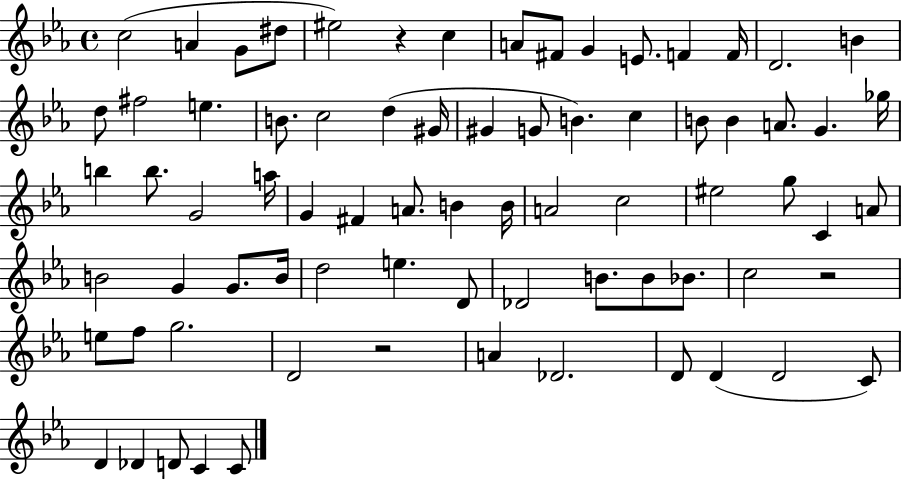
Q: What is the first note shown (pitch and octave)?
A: C5